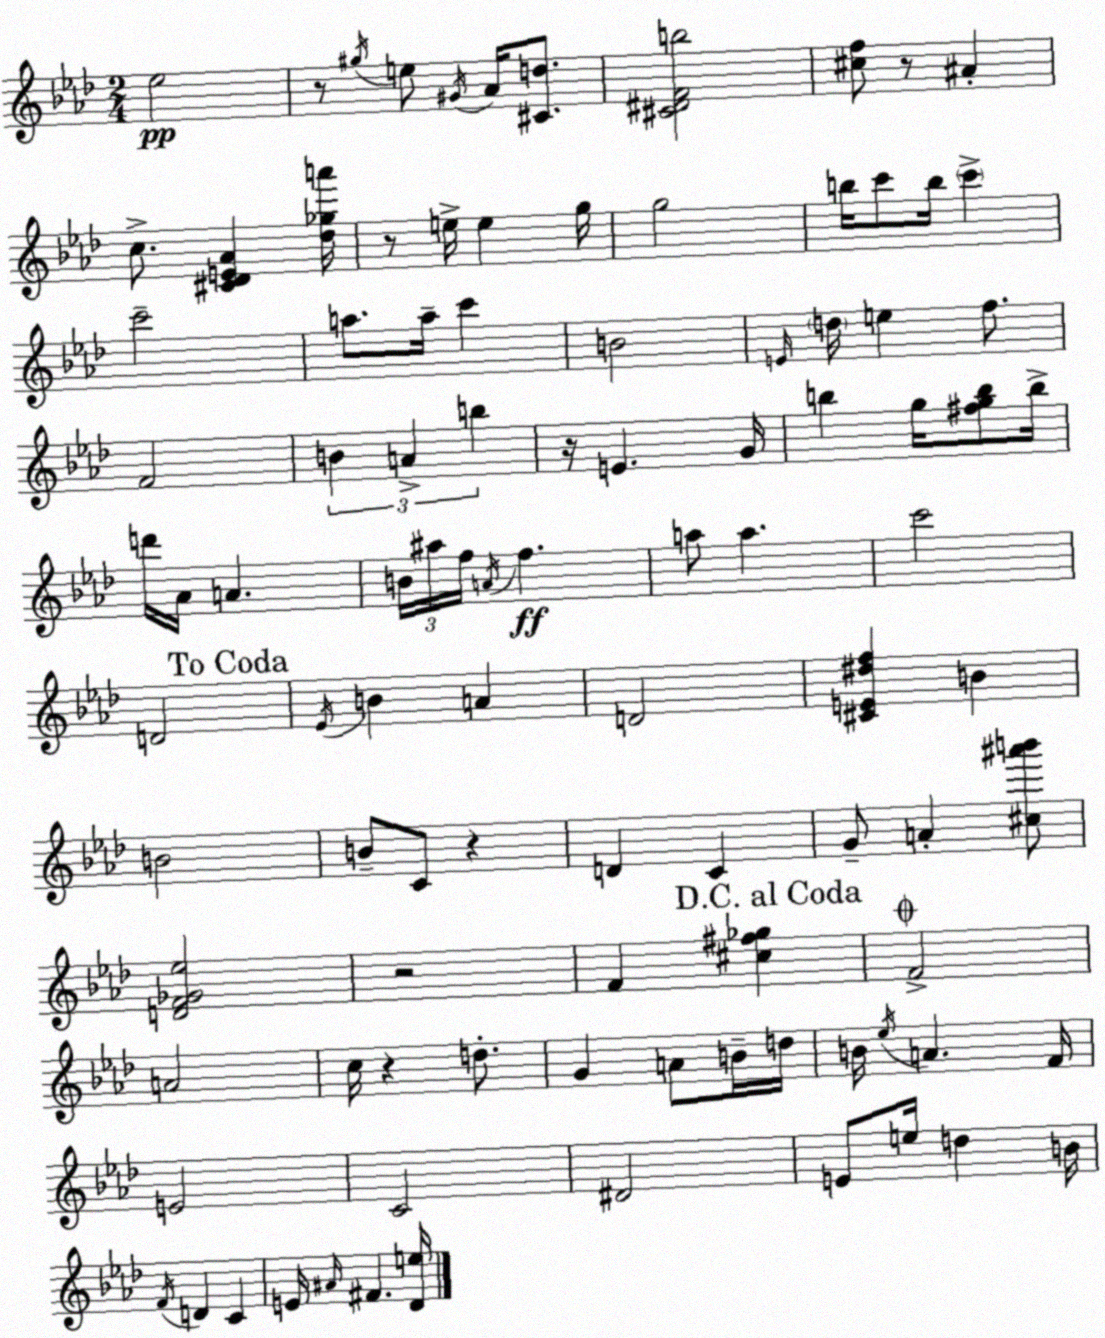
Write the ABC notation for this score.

X:1
T:
M:2/4
L:1/8
K:Fm
!pp!e4 | z {/^g/2} =e {/^G/2} A/2 [^C=d]3/2 | [^C^DF=b]4 | [^cf] z .^A2 |
!accent!c3/2 [^CD=EA]2 [d_g=a']/2 | z !accent!=e/2 =e2 g/2 | g4 | =b/2 c' =b/2 !accent!c'2 |
!tenuto!c'4 | =a3/2 !tenuto!=a/2 c'2 | =B4 | {=E/2} =d/2 =e2 f3/2 |
F4 | (3=B2 !accent!=A2 =b2 | z/2 =E3 G/2 | =b2 g/2 [^fg=b] !accent!=b/2 |
=d'/2 A/2 =A3 | (3=B/2 ^a/2 f/2 {/=A/2} !ff!f3 | =a =a3 | c'4 |
=D4 "^To Coda"| {/E/2} =B2 =A2 | =D4 | [^C=E^df]2 =B2 |
=B4 | !tenuto!=B C z2 | =D2 C2 | !tenuto!G .=A2 [^c^a'=b'] |
[=DF_Ge]4 | z4 | F2 [^c^f_g]2 "^D.C. al Coda"| !coda!!accent!F4 |
=A4 | c/2 z2 .=d3/2 | G2 =A !tenuto!=B/2 =d/2 | =B/2 {/e/2} =A3 F/2 |
=E4 | C4 | ^D4 | =E =e/2 =d2 =B/2 |
{/F/2} =D2 C2 | =E/2 {^A/2} ^F3 [D=e]/2 |]